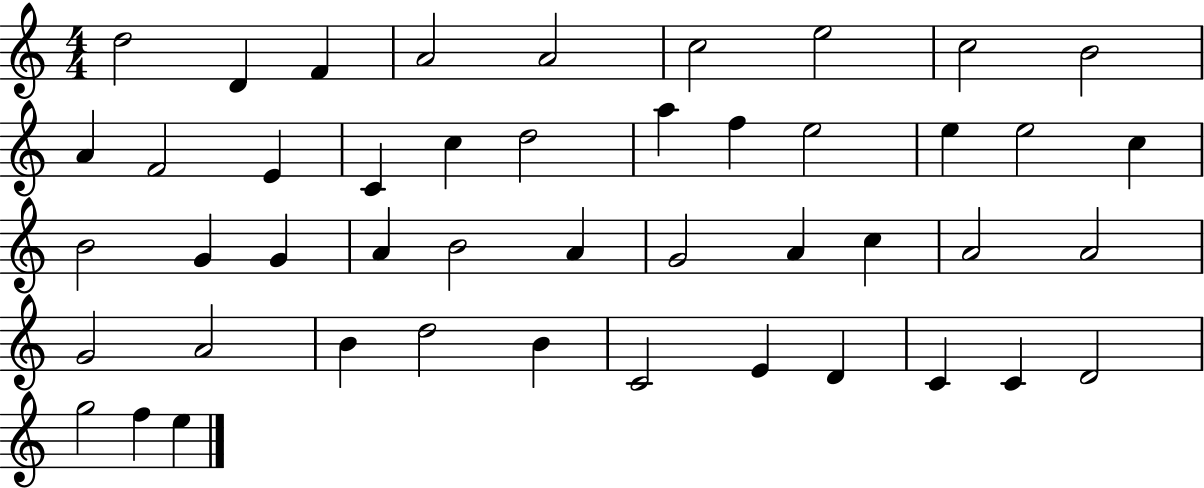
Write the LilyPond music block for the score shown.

{
  \clef treble
  \numericTimeSignature
  \time 4/4
  \key c \major
  d''2 d'4 f'4 | a'2 a'2 | c''2 e''2 | c''2 b'2 | \break a'4 f'2 e'4 | c'4 c''4 d''2 | a''4 f''4 e''2 | e''4 e''2 c''4 | \break b'2 g'4 g'4 | a'4 b'2 a'4 | g'2 a'4 c''4 | a'2 a'2 | \break g'2 a'2 | b'4 d''2 b'4 | c'2 e'4 d'4 | c'4 c'4 d'2 | \break g''2 f''4 e''4 | \bar "|."
}